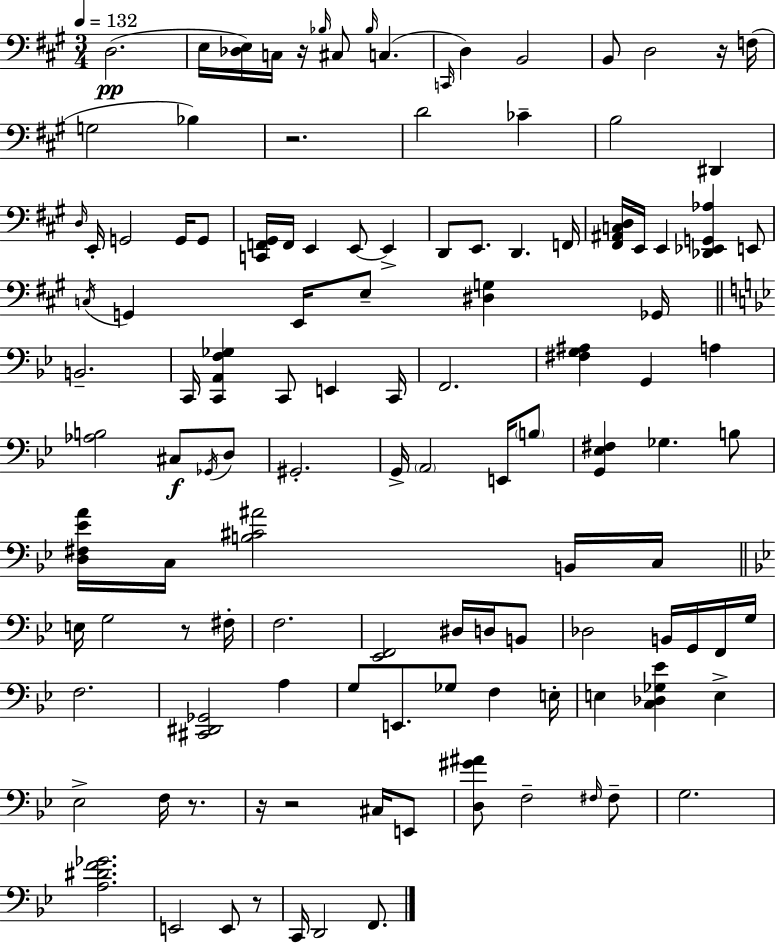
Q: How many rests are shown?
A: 8